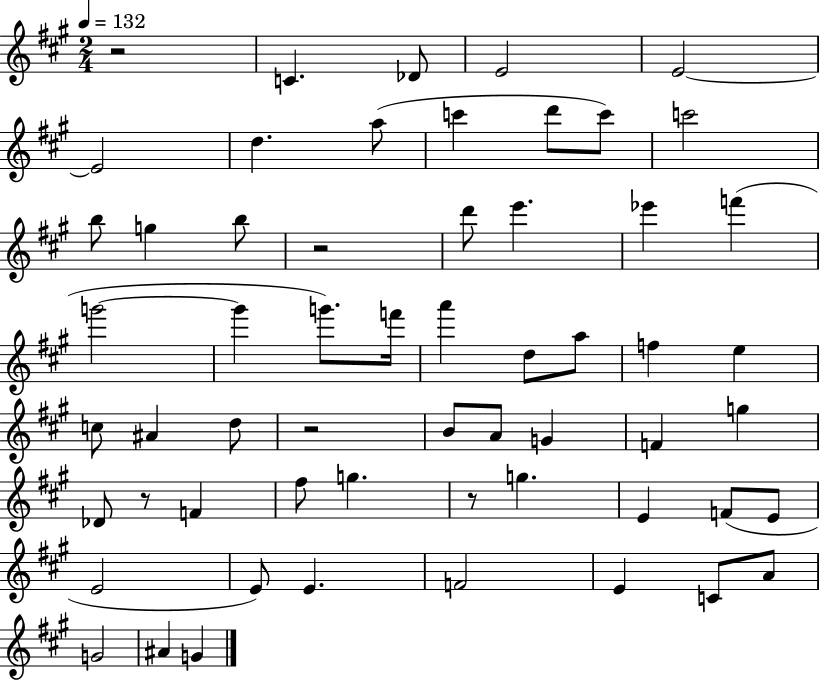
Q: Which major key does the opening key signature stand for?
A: A major